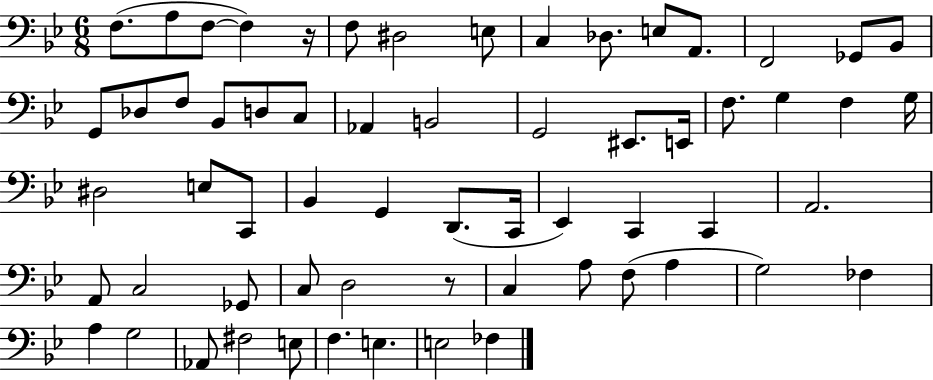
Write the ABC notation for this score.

X:1
T:
M:6/8
L:1/8
K:Bb clef=bass
(F,3/2 A, F,- F,2) z/2 | F, ^D,4 =E, | C,2 _D,3/2 =E, A,,3/2 | F,,4 _G,, B,, |
G,, _D, F, B,, =D, C, | _A,,2 =B,,4 | G,,4 ^E,,3/2 =E,,/2 | F,3/2 G,2 F,2 G,/2 |
^D,4 =E, C,, | B,,2 G,,2 (D,,3/2 C,,/2 | E,,2) C,,2 C,,2 | A,,6 |
A,, C,4 _G,, | C, D,4 z | C,2 A, (F, A,2 | G,4) _F,2 |
A,2 G,4 | _A,, ^F,4 =E, | F,3 =E,3 | =E,4 _F,2 |]